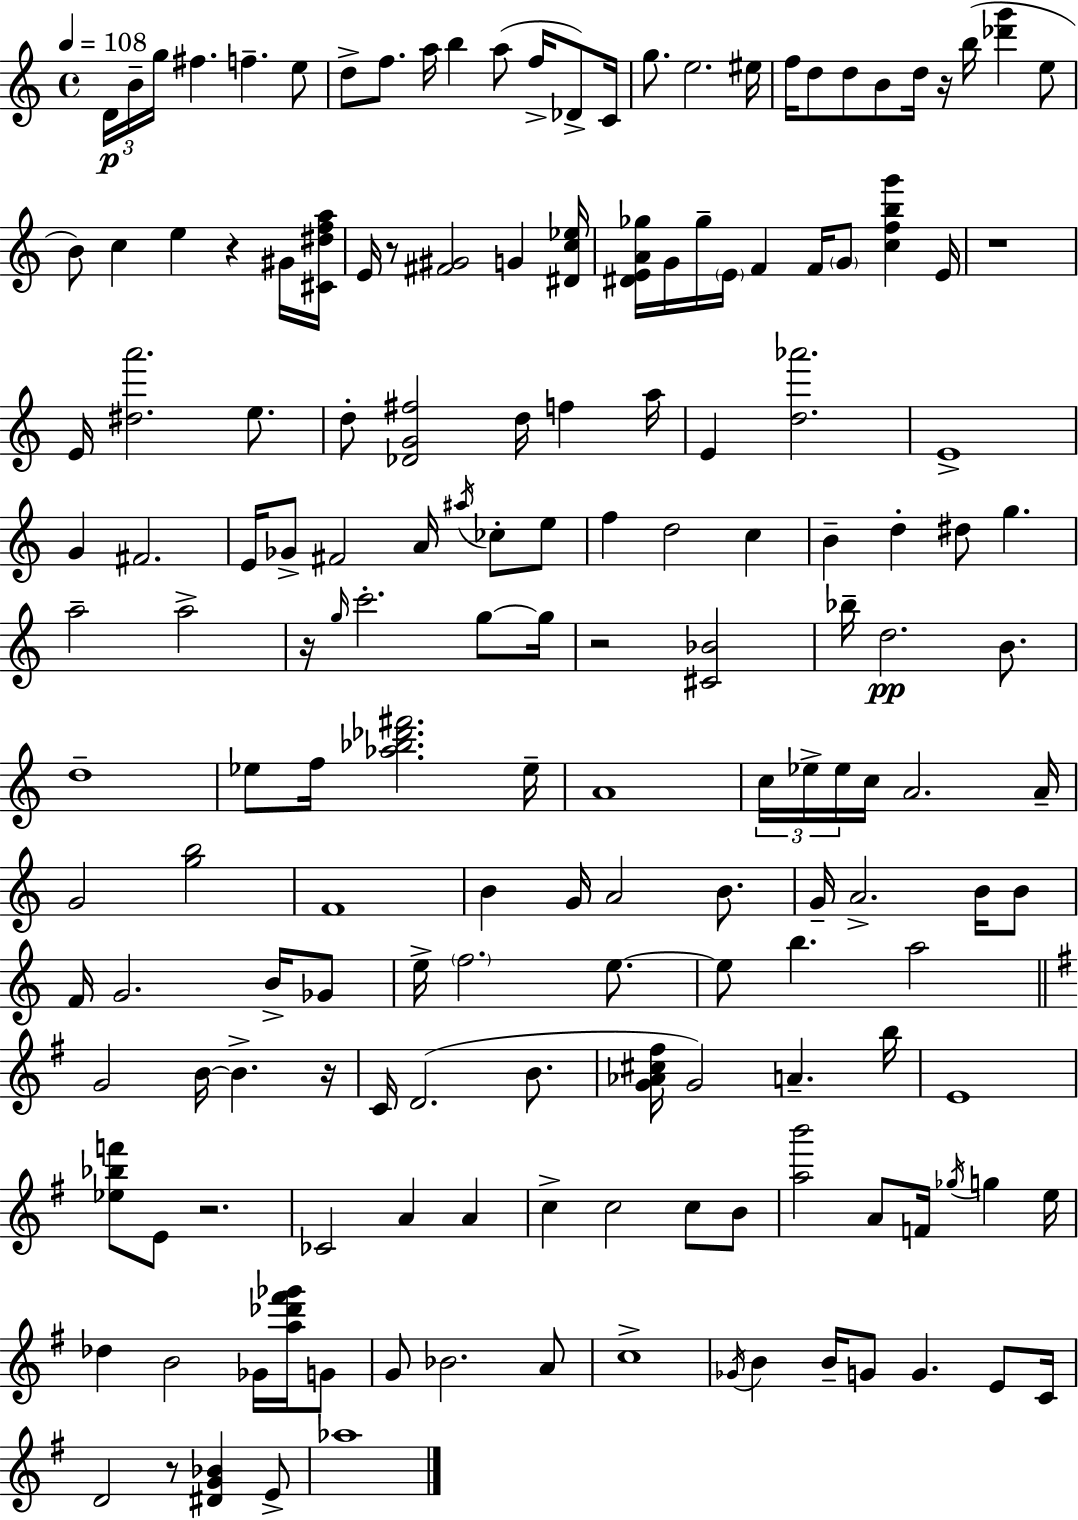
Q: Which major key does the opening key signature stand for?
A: C major